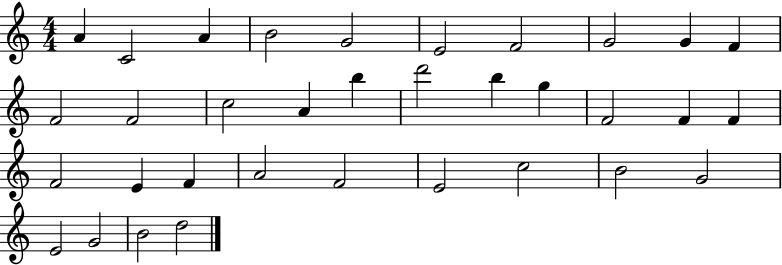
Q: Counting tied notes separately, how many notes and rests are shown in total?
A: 34